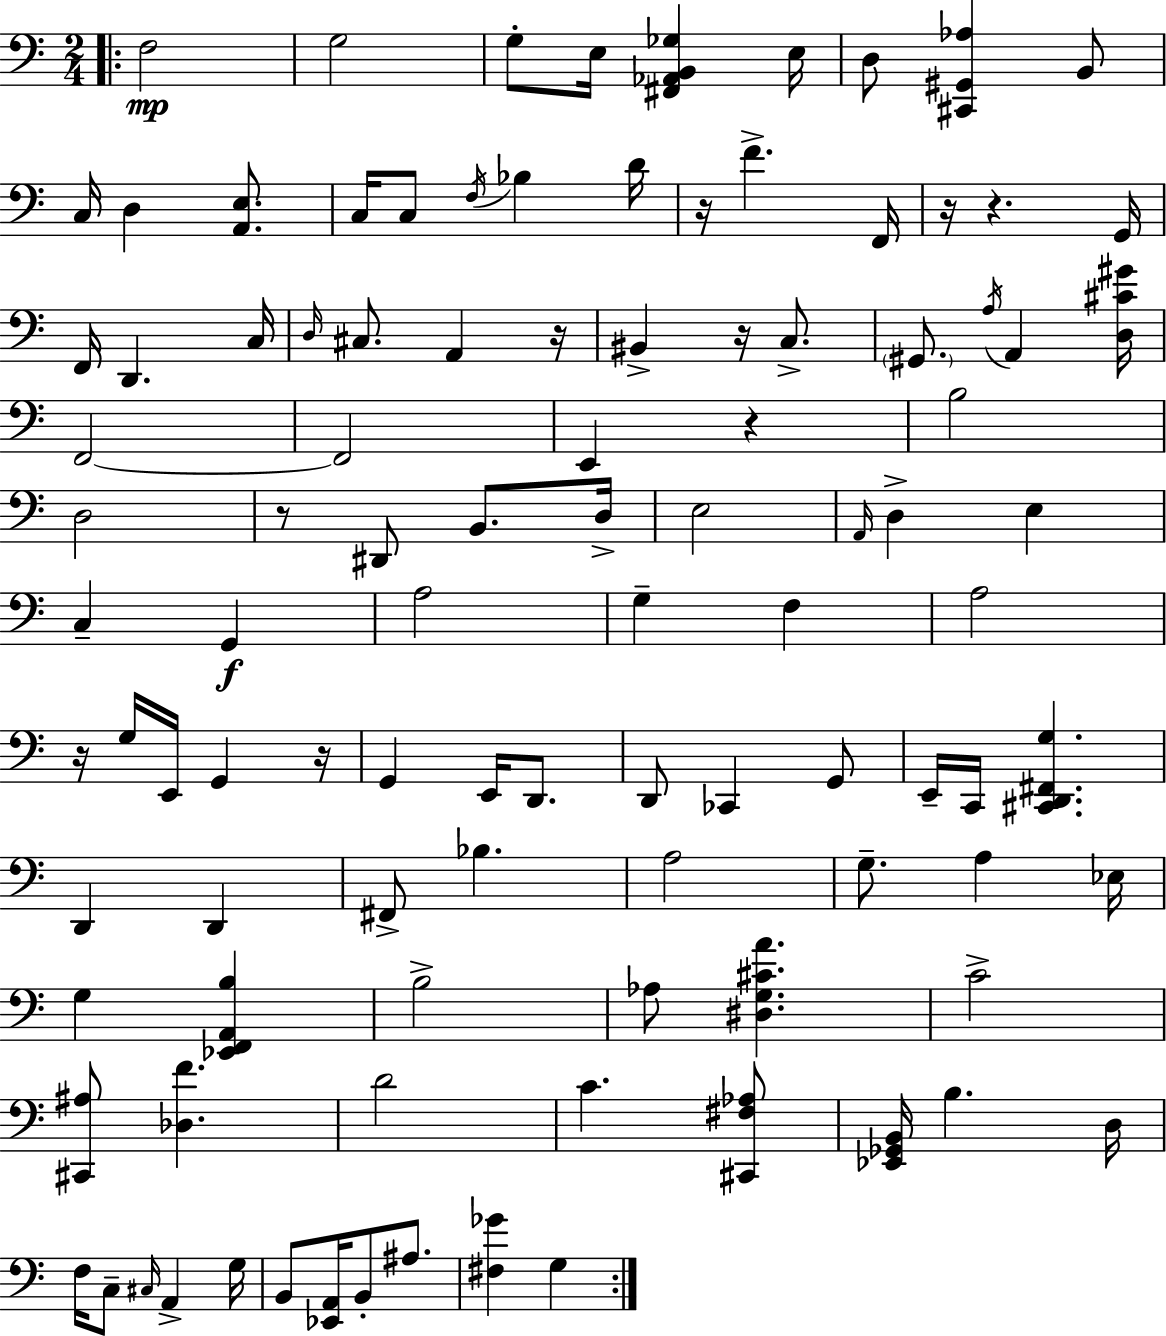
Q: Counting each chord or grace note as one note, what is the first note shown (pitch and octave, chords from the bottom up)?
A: F3